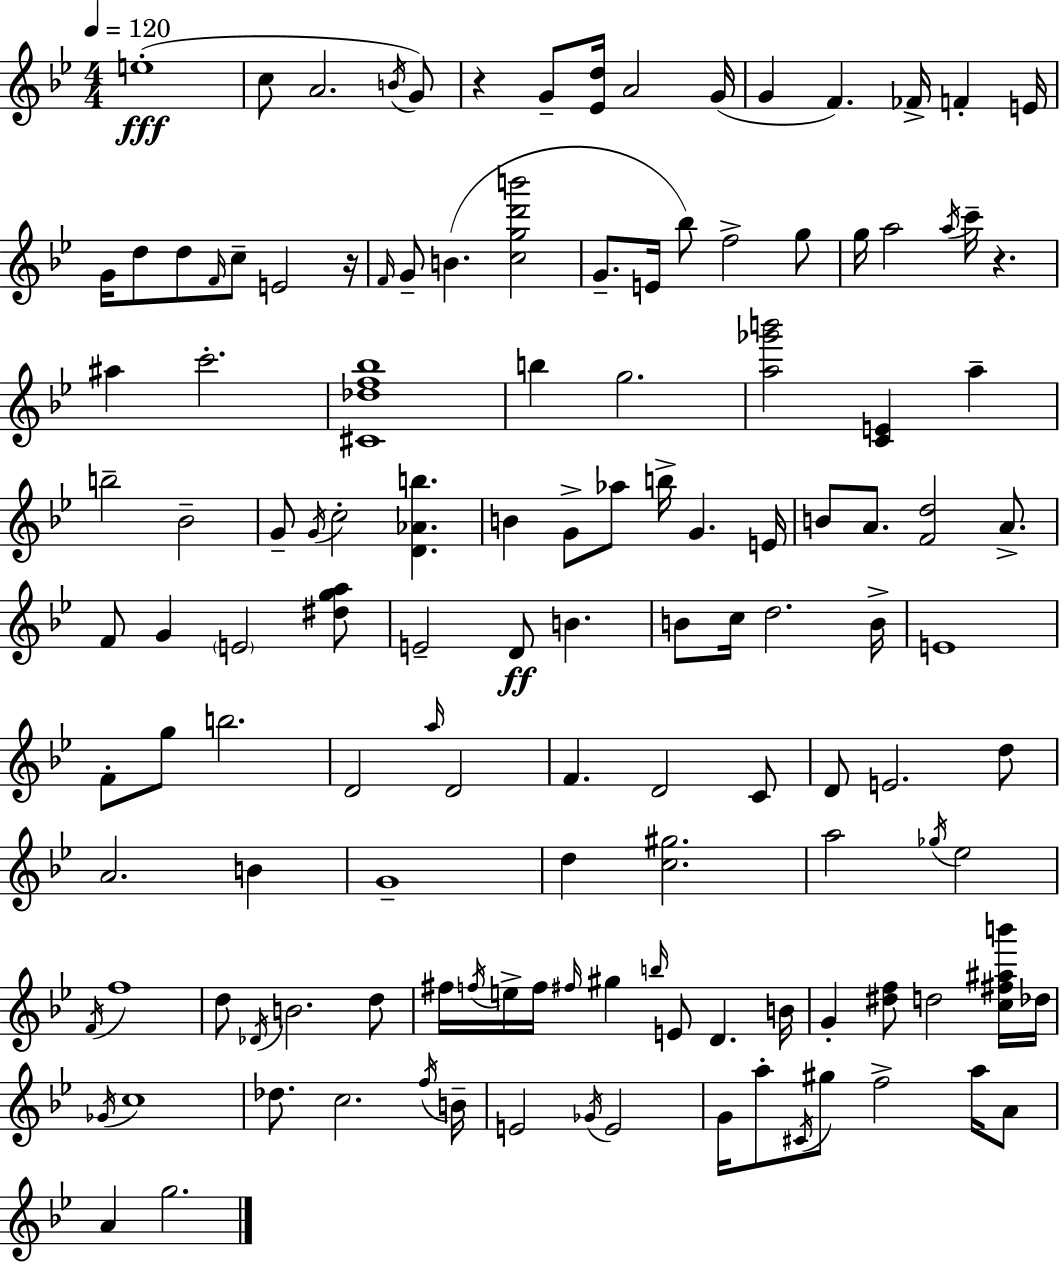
{
  \clef treble
  \numericTimeSignature
  \time 4/4
  \key bes \major
  \tempo 4 = 120
  e''1-.(\fff | c''8 a'2. \acciaccatura { b'16 } g'8) | r4 g'8-- <ees' d''>16 a'2 g'16( | g'4 f'4.) fes'16-> f'4-. e'16 | \break g'16 d''8 d''8 \grace { f'16 } c''8-- e'2 r16 | \grace { f'16 } g'8-- b'4.( <c'' g'' d''' b'''>2 | g'8.-- e'16 bes''8) f''2-> g''8 | g''16 a''2 \acciaccatura { a''16 } c'''16-- r4. | \break ais''4 c'''2.-. | <cis' des'' f'' bes''>1 | b''4 g''2. | <a'' ges''' b'''>2 <c' e'>4 a''4-- | \break b''2-- bes'2-- | g'8-- \acciaccatura { g'16 } c''2-. <d' aes' b''>4. | b'4 g'8-> aes''8 b''16-> g'4. e'16 | b'8 a'8. <f' d''>2 a'8.-> | \break f'8 g'4 \parenthesize e'2 <dis'' g'' a''>8 | e'2-- d'8\ff b'4. | b'8 c''16 d''2. b'16-> | e'1 | \break f'8-. g''8 b''2. | d'2 \grace { a''16 } d'2 | f'4. d'2 c'8 | d'8 e'2. d''8 | \break a'2. b'4 | g'1-- | d''4 <c'' gis''>2. | a''2 \acciaccatura { ges''16 } ees''2 | \break \acciaccatura { f'16 } f''1 | d''8 \acciaccatura { des'16 } b'2. d''8 | fis''16 \acciaccatura { f''16 } e''16-> f''16 \grace { fis''16 } gis''4 \grace { b''16 } e'8 d'4. b'16 | g'4-. <dis'' f''>8 d''2 <c'' fis'' ais'' b'''>16 des''16 | \break \acciaccatura { ges'16 } c''1 | des''8. c''2. \acciaccatura { f''16 } b'16-- | e'2 \acciaccatura { ges'16 } e'2 | g'16 a''8-. \acciaccatura { cis'16 } gis''8 f''2-> a''16 a'8 | \break a'4 g''2. | \bar "|."
}